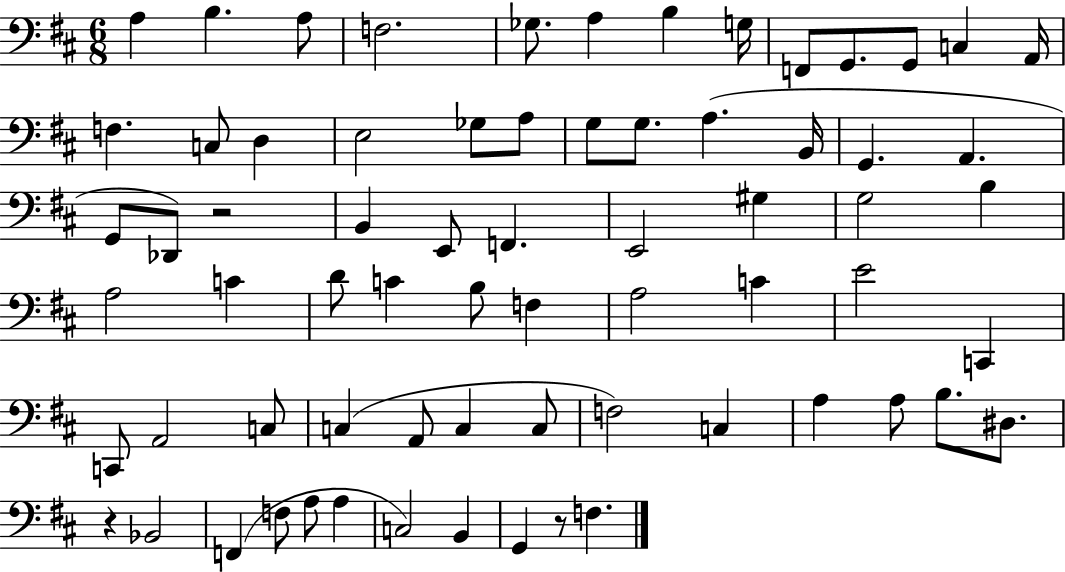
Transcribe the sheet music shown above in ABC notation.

X:1
T:
M:6/8
L:1/8
K:D clef=bass
A,2 B,3 A, | =F,6 | _G,3/2 A,2 B,2 =G,/2 | =F,, G,,3/2 G,, =C,2 A,,/2 |
=F,3 =C, D,2 | E,4 _G, A, | G, G,3/2 (A,3 B,,/2 | G,,3 A,,3 |
G,, _D,,) z4 | B,,2 E,, =F,,3 | E,,4 ^G,2 | G,4 B,2 |
A,4 =C2 | D =C2 B, =F,2 | A,4 =C2 | E4 =C,,2 |
=C,, A,,4 =C, | (=C,2 A,, =C,2 =C, | =F,4) =C,2 | A,2 A, B,3/2 ^D,3/2 |
z2 _B,,4 | (=F,,2 =F, A, A,2 | =C,4) B,,2 | G,,2 z =F,3 |]